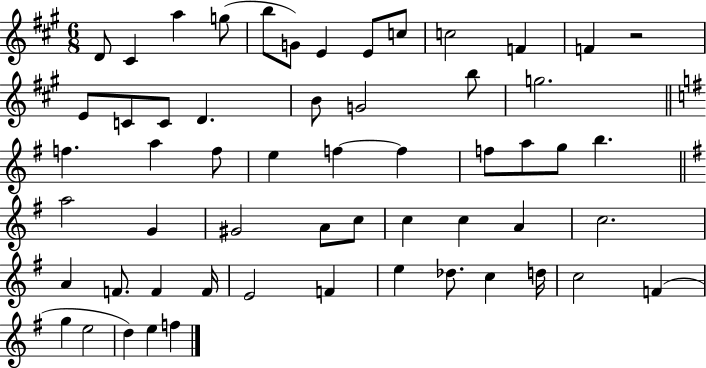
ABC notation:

X:1
T:
M:6/8
L:1/8
K:A
D C2 a2 (=g | b =G) E2 E =c | =c4 =F2 | =F2 z4 |
E =C =C D3 | B =G4 b | =g6 ||
K:Em
=f3 a2 =f | e2 =f2- =f2 | =f a g b3 ||
K:G
a4 G2 | ^G4 A c | c2 c2 A2 | c6 |
A2 =F3/2 =F2 =F/2 | E4 =F2 | e2 _d3/2 c2 =d/2 | c4 (=F2 |
g2 e4 | d2) e2 =f2 |]